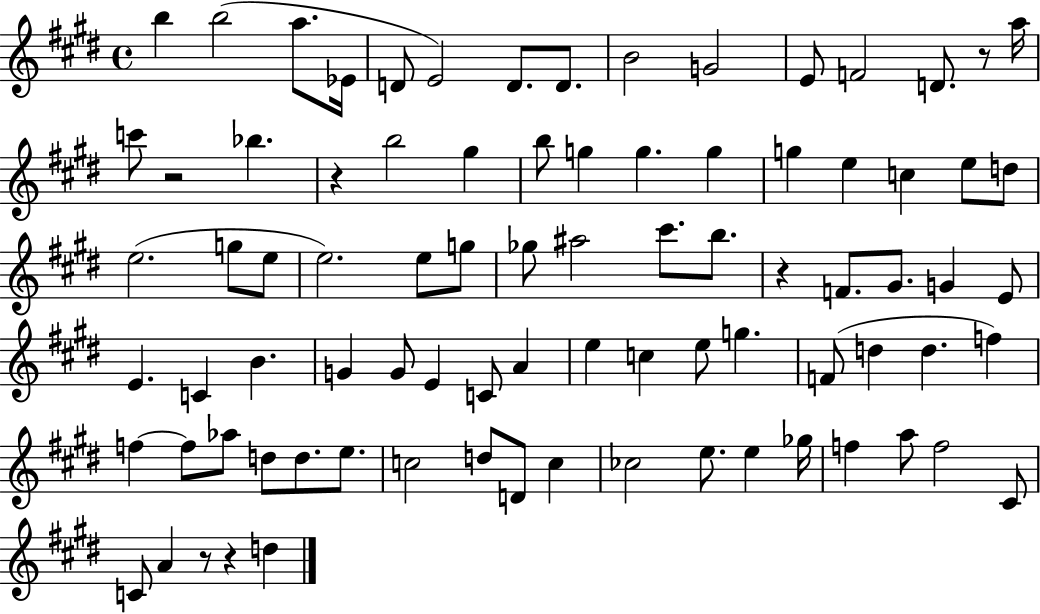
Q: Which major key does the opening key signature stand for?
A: E major